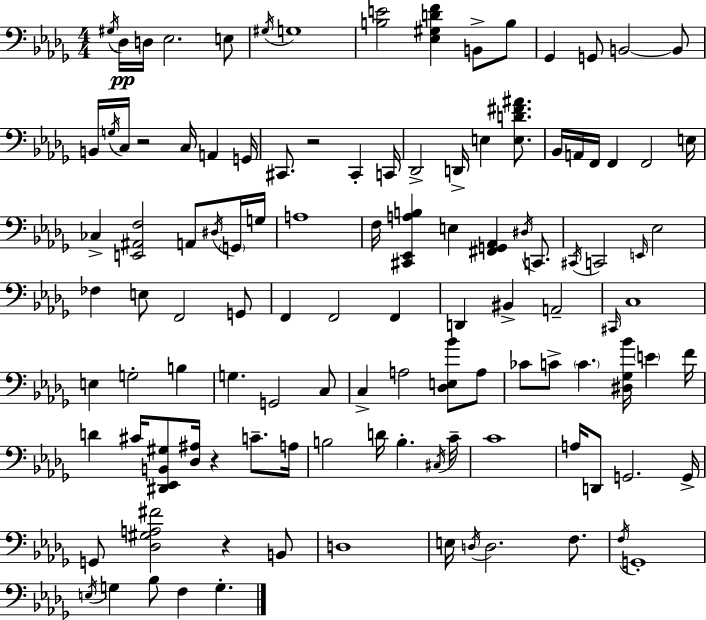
X:1
T:
M:4/4
L:1/8
K:Bbm clef=bass
{/^G,/2} !pp!D,/2 =D,/2 E,6 =E, | {/^G,/2} =G,8 | [=B,=E]4 [_E,^G,=DF]2 !accent!=B,, =B, | G,,2 =G,, =B,,4- =B,, |
=B,,/2 {/=G,/2} C,/2 z4 C,/2 =A,,2 =G,,/2 | ^C,,3/2 z4 .^C,,2 =C,,/2 | !accent!D,,4 !accent!=D,,/2 =E,2 [=E,=D^F^A]3/2 | B,,/2 =A,,/2 F,,/2 F,,2 F,,4 =E,/2 |
!accent!_C,2 [=E,,^A,,F,]4 =A,, {/^D,/2} =G,,/2 =G,/2 | =A,8 | F,/2 [^C,,E,,=A,=B,]2 =E,2 [^F,,=G,,_A,,]2 {/^D,/2} =C,,3/2 | {/^C,,/2} =C,,4 {=E,,/2} _E,4 |
_F,2 =E, =F,,4 =G,, | F,,2 F,,4 F,,2 | =D,,2 !accent!^B,,2 !tenuto!=A,,4 | {^C,,/2} =C,8 |
=E,2 .=G,4 =B,2 | =G,3 =G,,4 C, | !accent!C,2 =A,4 [D,=E,B] =A, | _C !accent!=C =C3 [^D,G,B]/2 =E2 F/2 |
=D2 ^C/2 [^D,,E,,=B,,^G,] [_D,^A,]/2 z2 !tenuto!=C3/2 =A,/2 | =B,4 =D/2 .=B,3 {/^C,/2} !tenuto!=C/2 | C8 | =A,/2 =D,, =G,,6 !accent!=G,,/2 |
=G,, [D,^G,=A,^F]4 z2 =B,, | =D,8 | =E,/2 {/=D,/2} =D,6 F,3/2 | {/F,/2} .=G,,8 |
{/=E,/2} =G,2 B, F,2 .=G,3 |]